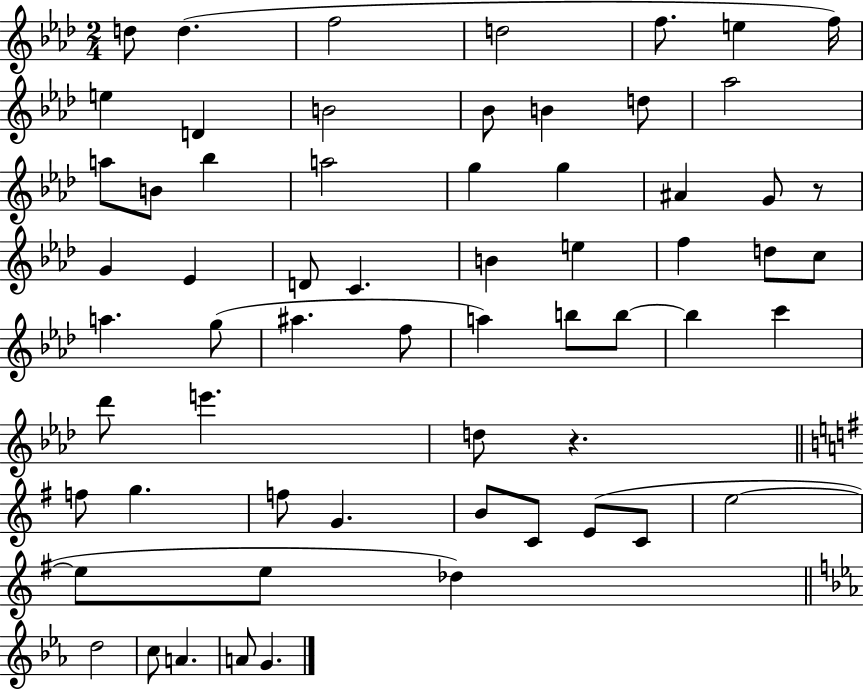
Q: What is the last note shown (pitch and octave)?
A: G4